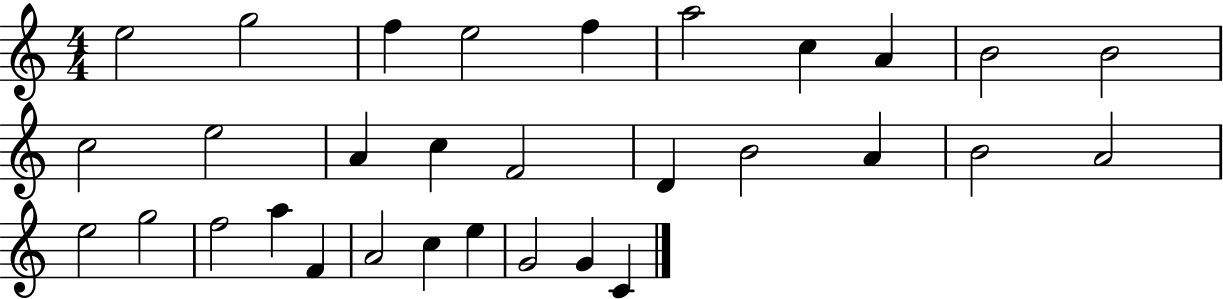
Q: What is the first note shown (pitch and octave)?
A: E5